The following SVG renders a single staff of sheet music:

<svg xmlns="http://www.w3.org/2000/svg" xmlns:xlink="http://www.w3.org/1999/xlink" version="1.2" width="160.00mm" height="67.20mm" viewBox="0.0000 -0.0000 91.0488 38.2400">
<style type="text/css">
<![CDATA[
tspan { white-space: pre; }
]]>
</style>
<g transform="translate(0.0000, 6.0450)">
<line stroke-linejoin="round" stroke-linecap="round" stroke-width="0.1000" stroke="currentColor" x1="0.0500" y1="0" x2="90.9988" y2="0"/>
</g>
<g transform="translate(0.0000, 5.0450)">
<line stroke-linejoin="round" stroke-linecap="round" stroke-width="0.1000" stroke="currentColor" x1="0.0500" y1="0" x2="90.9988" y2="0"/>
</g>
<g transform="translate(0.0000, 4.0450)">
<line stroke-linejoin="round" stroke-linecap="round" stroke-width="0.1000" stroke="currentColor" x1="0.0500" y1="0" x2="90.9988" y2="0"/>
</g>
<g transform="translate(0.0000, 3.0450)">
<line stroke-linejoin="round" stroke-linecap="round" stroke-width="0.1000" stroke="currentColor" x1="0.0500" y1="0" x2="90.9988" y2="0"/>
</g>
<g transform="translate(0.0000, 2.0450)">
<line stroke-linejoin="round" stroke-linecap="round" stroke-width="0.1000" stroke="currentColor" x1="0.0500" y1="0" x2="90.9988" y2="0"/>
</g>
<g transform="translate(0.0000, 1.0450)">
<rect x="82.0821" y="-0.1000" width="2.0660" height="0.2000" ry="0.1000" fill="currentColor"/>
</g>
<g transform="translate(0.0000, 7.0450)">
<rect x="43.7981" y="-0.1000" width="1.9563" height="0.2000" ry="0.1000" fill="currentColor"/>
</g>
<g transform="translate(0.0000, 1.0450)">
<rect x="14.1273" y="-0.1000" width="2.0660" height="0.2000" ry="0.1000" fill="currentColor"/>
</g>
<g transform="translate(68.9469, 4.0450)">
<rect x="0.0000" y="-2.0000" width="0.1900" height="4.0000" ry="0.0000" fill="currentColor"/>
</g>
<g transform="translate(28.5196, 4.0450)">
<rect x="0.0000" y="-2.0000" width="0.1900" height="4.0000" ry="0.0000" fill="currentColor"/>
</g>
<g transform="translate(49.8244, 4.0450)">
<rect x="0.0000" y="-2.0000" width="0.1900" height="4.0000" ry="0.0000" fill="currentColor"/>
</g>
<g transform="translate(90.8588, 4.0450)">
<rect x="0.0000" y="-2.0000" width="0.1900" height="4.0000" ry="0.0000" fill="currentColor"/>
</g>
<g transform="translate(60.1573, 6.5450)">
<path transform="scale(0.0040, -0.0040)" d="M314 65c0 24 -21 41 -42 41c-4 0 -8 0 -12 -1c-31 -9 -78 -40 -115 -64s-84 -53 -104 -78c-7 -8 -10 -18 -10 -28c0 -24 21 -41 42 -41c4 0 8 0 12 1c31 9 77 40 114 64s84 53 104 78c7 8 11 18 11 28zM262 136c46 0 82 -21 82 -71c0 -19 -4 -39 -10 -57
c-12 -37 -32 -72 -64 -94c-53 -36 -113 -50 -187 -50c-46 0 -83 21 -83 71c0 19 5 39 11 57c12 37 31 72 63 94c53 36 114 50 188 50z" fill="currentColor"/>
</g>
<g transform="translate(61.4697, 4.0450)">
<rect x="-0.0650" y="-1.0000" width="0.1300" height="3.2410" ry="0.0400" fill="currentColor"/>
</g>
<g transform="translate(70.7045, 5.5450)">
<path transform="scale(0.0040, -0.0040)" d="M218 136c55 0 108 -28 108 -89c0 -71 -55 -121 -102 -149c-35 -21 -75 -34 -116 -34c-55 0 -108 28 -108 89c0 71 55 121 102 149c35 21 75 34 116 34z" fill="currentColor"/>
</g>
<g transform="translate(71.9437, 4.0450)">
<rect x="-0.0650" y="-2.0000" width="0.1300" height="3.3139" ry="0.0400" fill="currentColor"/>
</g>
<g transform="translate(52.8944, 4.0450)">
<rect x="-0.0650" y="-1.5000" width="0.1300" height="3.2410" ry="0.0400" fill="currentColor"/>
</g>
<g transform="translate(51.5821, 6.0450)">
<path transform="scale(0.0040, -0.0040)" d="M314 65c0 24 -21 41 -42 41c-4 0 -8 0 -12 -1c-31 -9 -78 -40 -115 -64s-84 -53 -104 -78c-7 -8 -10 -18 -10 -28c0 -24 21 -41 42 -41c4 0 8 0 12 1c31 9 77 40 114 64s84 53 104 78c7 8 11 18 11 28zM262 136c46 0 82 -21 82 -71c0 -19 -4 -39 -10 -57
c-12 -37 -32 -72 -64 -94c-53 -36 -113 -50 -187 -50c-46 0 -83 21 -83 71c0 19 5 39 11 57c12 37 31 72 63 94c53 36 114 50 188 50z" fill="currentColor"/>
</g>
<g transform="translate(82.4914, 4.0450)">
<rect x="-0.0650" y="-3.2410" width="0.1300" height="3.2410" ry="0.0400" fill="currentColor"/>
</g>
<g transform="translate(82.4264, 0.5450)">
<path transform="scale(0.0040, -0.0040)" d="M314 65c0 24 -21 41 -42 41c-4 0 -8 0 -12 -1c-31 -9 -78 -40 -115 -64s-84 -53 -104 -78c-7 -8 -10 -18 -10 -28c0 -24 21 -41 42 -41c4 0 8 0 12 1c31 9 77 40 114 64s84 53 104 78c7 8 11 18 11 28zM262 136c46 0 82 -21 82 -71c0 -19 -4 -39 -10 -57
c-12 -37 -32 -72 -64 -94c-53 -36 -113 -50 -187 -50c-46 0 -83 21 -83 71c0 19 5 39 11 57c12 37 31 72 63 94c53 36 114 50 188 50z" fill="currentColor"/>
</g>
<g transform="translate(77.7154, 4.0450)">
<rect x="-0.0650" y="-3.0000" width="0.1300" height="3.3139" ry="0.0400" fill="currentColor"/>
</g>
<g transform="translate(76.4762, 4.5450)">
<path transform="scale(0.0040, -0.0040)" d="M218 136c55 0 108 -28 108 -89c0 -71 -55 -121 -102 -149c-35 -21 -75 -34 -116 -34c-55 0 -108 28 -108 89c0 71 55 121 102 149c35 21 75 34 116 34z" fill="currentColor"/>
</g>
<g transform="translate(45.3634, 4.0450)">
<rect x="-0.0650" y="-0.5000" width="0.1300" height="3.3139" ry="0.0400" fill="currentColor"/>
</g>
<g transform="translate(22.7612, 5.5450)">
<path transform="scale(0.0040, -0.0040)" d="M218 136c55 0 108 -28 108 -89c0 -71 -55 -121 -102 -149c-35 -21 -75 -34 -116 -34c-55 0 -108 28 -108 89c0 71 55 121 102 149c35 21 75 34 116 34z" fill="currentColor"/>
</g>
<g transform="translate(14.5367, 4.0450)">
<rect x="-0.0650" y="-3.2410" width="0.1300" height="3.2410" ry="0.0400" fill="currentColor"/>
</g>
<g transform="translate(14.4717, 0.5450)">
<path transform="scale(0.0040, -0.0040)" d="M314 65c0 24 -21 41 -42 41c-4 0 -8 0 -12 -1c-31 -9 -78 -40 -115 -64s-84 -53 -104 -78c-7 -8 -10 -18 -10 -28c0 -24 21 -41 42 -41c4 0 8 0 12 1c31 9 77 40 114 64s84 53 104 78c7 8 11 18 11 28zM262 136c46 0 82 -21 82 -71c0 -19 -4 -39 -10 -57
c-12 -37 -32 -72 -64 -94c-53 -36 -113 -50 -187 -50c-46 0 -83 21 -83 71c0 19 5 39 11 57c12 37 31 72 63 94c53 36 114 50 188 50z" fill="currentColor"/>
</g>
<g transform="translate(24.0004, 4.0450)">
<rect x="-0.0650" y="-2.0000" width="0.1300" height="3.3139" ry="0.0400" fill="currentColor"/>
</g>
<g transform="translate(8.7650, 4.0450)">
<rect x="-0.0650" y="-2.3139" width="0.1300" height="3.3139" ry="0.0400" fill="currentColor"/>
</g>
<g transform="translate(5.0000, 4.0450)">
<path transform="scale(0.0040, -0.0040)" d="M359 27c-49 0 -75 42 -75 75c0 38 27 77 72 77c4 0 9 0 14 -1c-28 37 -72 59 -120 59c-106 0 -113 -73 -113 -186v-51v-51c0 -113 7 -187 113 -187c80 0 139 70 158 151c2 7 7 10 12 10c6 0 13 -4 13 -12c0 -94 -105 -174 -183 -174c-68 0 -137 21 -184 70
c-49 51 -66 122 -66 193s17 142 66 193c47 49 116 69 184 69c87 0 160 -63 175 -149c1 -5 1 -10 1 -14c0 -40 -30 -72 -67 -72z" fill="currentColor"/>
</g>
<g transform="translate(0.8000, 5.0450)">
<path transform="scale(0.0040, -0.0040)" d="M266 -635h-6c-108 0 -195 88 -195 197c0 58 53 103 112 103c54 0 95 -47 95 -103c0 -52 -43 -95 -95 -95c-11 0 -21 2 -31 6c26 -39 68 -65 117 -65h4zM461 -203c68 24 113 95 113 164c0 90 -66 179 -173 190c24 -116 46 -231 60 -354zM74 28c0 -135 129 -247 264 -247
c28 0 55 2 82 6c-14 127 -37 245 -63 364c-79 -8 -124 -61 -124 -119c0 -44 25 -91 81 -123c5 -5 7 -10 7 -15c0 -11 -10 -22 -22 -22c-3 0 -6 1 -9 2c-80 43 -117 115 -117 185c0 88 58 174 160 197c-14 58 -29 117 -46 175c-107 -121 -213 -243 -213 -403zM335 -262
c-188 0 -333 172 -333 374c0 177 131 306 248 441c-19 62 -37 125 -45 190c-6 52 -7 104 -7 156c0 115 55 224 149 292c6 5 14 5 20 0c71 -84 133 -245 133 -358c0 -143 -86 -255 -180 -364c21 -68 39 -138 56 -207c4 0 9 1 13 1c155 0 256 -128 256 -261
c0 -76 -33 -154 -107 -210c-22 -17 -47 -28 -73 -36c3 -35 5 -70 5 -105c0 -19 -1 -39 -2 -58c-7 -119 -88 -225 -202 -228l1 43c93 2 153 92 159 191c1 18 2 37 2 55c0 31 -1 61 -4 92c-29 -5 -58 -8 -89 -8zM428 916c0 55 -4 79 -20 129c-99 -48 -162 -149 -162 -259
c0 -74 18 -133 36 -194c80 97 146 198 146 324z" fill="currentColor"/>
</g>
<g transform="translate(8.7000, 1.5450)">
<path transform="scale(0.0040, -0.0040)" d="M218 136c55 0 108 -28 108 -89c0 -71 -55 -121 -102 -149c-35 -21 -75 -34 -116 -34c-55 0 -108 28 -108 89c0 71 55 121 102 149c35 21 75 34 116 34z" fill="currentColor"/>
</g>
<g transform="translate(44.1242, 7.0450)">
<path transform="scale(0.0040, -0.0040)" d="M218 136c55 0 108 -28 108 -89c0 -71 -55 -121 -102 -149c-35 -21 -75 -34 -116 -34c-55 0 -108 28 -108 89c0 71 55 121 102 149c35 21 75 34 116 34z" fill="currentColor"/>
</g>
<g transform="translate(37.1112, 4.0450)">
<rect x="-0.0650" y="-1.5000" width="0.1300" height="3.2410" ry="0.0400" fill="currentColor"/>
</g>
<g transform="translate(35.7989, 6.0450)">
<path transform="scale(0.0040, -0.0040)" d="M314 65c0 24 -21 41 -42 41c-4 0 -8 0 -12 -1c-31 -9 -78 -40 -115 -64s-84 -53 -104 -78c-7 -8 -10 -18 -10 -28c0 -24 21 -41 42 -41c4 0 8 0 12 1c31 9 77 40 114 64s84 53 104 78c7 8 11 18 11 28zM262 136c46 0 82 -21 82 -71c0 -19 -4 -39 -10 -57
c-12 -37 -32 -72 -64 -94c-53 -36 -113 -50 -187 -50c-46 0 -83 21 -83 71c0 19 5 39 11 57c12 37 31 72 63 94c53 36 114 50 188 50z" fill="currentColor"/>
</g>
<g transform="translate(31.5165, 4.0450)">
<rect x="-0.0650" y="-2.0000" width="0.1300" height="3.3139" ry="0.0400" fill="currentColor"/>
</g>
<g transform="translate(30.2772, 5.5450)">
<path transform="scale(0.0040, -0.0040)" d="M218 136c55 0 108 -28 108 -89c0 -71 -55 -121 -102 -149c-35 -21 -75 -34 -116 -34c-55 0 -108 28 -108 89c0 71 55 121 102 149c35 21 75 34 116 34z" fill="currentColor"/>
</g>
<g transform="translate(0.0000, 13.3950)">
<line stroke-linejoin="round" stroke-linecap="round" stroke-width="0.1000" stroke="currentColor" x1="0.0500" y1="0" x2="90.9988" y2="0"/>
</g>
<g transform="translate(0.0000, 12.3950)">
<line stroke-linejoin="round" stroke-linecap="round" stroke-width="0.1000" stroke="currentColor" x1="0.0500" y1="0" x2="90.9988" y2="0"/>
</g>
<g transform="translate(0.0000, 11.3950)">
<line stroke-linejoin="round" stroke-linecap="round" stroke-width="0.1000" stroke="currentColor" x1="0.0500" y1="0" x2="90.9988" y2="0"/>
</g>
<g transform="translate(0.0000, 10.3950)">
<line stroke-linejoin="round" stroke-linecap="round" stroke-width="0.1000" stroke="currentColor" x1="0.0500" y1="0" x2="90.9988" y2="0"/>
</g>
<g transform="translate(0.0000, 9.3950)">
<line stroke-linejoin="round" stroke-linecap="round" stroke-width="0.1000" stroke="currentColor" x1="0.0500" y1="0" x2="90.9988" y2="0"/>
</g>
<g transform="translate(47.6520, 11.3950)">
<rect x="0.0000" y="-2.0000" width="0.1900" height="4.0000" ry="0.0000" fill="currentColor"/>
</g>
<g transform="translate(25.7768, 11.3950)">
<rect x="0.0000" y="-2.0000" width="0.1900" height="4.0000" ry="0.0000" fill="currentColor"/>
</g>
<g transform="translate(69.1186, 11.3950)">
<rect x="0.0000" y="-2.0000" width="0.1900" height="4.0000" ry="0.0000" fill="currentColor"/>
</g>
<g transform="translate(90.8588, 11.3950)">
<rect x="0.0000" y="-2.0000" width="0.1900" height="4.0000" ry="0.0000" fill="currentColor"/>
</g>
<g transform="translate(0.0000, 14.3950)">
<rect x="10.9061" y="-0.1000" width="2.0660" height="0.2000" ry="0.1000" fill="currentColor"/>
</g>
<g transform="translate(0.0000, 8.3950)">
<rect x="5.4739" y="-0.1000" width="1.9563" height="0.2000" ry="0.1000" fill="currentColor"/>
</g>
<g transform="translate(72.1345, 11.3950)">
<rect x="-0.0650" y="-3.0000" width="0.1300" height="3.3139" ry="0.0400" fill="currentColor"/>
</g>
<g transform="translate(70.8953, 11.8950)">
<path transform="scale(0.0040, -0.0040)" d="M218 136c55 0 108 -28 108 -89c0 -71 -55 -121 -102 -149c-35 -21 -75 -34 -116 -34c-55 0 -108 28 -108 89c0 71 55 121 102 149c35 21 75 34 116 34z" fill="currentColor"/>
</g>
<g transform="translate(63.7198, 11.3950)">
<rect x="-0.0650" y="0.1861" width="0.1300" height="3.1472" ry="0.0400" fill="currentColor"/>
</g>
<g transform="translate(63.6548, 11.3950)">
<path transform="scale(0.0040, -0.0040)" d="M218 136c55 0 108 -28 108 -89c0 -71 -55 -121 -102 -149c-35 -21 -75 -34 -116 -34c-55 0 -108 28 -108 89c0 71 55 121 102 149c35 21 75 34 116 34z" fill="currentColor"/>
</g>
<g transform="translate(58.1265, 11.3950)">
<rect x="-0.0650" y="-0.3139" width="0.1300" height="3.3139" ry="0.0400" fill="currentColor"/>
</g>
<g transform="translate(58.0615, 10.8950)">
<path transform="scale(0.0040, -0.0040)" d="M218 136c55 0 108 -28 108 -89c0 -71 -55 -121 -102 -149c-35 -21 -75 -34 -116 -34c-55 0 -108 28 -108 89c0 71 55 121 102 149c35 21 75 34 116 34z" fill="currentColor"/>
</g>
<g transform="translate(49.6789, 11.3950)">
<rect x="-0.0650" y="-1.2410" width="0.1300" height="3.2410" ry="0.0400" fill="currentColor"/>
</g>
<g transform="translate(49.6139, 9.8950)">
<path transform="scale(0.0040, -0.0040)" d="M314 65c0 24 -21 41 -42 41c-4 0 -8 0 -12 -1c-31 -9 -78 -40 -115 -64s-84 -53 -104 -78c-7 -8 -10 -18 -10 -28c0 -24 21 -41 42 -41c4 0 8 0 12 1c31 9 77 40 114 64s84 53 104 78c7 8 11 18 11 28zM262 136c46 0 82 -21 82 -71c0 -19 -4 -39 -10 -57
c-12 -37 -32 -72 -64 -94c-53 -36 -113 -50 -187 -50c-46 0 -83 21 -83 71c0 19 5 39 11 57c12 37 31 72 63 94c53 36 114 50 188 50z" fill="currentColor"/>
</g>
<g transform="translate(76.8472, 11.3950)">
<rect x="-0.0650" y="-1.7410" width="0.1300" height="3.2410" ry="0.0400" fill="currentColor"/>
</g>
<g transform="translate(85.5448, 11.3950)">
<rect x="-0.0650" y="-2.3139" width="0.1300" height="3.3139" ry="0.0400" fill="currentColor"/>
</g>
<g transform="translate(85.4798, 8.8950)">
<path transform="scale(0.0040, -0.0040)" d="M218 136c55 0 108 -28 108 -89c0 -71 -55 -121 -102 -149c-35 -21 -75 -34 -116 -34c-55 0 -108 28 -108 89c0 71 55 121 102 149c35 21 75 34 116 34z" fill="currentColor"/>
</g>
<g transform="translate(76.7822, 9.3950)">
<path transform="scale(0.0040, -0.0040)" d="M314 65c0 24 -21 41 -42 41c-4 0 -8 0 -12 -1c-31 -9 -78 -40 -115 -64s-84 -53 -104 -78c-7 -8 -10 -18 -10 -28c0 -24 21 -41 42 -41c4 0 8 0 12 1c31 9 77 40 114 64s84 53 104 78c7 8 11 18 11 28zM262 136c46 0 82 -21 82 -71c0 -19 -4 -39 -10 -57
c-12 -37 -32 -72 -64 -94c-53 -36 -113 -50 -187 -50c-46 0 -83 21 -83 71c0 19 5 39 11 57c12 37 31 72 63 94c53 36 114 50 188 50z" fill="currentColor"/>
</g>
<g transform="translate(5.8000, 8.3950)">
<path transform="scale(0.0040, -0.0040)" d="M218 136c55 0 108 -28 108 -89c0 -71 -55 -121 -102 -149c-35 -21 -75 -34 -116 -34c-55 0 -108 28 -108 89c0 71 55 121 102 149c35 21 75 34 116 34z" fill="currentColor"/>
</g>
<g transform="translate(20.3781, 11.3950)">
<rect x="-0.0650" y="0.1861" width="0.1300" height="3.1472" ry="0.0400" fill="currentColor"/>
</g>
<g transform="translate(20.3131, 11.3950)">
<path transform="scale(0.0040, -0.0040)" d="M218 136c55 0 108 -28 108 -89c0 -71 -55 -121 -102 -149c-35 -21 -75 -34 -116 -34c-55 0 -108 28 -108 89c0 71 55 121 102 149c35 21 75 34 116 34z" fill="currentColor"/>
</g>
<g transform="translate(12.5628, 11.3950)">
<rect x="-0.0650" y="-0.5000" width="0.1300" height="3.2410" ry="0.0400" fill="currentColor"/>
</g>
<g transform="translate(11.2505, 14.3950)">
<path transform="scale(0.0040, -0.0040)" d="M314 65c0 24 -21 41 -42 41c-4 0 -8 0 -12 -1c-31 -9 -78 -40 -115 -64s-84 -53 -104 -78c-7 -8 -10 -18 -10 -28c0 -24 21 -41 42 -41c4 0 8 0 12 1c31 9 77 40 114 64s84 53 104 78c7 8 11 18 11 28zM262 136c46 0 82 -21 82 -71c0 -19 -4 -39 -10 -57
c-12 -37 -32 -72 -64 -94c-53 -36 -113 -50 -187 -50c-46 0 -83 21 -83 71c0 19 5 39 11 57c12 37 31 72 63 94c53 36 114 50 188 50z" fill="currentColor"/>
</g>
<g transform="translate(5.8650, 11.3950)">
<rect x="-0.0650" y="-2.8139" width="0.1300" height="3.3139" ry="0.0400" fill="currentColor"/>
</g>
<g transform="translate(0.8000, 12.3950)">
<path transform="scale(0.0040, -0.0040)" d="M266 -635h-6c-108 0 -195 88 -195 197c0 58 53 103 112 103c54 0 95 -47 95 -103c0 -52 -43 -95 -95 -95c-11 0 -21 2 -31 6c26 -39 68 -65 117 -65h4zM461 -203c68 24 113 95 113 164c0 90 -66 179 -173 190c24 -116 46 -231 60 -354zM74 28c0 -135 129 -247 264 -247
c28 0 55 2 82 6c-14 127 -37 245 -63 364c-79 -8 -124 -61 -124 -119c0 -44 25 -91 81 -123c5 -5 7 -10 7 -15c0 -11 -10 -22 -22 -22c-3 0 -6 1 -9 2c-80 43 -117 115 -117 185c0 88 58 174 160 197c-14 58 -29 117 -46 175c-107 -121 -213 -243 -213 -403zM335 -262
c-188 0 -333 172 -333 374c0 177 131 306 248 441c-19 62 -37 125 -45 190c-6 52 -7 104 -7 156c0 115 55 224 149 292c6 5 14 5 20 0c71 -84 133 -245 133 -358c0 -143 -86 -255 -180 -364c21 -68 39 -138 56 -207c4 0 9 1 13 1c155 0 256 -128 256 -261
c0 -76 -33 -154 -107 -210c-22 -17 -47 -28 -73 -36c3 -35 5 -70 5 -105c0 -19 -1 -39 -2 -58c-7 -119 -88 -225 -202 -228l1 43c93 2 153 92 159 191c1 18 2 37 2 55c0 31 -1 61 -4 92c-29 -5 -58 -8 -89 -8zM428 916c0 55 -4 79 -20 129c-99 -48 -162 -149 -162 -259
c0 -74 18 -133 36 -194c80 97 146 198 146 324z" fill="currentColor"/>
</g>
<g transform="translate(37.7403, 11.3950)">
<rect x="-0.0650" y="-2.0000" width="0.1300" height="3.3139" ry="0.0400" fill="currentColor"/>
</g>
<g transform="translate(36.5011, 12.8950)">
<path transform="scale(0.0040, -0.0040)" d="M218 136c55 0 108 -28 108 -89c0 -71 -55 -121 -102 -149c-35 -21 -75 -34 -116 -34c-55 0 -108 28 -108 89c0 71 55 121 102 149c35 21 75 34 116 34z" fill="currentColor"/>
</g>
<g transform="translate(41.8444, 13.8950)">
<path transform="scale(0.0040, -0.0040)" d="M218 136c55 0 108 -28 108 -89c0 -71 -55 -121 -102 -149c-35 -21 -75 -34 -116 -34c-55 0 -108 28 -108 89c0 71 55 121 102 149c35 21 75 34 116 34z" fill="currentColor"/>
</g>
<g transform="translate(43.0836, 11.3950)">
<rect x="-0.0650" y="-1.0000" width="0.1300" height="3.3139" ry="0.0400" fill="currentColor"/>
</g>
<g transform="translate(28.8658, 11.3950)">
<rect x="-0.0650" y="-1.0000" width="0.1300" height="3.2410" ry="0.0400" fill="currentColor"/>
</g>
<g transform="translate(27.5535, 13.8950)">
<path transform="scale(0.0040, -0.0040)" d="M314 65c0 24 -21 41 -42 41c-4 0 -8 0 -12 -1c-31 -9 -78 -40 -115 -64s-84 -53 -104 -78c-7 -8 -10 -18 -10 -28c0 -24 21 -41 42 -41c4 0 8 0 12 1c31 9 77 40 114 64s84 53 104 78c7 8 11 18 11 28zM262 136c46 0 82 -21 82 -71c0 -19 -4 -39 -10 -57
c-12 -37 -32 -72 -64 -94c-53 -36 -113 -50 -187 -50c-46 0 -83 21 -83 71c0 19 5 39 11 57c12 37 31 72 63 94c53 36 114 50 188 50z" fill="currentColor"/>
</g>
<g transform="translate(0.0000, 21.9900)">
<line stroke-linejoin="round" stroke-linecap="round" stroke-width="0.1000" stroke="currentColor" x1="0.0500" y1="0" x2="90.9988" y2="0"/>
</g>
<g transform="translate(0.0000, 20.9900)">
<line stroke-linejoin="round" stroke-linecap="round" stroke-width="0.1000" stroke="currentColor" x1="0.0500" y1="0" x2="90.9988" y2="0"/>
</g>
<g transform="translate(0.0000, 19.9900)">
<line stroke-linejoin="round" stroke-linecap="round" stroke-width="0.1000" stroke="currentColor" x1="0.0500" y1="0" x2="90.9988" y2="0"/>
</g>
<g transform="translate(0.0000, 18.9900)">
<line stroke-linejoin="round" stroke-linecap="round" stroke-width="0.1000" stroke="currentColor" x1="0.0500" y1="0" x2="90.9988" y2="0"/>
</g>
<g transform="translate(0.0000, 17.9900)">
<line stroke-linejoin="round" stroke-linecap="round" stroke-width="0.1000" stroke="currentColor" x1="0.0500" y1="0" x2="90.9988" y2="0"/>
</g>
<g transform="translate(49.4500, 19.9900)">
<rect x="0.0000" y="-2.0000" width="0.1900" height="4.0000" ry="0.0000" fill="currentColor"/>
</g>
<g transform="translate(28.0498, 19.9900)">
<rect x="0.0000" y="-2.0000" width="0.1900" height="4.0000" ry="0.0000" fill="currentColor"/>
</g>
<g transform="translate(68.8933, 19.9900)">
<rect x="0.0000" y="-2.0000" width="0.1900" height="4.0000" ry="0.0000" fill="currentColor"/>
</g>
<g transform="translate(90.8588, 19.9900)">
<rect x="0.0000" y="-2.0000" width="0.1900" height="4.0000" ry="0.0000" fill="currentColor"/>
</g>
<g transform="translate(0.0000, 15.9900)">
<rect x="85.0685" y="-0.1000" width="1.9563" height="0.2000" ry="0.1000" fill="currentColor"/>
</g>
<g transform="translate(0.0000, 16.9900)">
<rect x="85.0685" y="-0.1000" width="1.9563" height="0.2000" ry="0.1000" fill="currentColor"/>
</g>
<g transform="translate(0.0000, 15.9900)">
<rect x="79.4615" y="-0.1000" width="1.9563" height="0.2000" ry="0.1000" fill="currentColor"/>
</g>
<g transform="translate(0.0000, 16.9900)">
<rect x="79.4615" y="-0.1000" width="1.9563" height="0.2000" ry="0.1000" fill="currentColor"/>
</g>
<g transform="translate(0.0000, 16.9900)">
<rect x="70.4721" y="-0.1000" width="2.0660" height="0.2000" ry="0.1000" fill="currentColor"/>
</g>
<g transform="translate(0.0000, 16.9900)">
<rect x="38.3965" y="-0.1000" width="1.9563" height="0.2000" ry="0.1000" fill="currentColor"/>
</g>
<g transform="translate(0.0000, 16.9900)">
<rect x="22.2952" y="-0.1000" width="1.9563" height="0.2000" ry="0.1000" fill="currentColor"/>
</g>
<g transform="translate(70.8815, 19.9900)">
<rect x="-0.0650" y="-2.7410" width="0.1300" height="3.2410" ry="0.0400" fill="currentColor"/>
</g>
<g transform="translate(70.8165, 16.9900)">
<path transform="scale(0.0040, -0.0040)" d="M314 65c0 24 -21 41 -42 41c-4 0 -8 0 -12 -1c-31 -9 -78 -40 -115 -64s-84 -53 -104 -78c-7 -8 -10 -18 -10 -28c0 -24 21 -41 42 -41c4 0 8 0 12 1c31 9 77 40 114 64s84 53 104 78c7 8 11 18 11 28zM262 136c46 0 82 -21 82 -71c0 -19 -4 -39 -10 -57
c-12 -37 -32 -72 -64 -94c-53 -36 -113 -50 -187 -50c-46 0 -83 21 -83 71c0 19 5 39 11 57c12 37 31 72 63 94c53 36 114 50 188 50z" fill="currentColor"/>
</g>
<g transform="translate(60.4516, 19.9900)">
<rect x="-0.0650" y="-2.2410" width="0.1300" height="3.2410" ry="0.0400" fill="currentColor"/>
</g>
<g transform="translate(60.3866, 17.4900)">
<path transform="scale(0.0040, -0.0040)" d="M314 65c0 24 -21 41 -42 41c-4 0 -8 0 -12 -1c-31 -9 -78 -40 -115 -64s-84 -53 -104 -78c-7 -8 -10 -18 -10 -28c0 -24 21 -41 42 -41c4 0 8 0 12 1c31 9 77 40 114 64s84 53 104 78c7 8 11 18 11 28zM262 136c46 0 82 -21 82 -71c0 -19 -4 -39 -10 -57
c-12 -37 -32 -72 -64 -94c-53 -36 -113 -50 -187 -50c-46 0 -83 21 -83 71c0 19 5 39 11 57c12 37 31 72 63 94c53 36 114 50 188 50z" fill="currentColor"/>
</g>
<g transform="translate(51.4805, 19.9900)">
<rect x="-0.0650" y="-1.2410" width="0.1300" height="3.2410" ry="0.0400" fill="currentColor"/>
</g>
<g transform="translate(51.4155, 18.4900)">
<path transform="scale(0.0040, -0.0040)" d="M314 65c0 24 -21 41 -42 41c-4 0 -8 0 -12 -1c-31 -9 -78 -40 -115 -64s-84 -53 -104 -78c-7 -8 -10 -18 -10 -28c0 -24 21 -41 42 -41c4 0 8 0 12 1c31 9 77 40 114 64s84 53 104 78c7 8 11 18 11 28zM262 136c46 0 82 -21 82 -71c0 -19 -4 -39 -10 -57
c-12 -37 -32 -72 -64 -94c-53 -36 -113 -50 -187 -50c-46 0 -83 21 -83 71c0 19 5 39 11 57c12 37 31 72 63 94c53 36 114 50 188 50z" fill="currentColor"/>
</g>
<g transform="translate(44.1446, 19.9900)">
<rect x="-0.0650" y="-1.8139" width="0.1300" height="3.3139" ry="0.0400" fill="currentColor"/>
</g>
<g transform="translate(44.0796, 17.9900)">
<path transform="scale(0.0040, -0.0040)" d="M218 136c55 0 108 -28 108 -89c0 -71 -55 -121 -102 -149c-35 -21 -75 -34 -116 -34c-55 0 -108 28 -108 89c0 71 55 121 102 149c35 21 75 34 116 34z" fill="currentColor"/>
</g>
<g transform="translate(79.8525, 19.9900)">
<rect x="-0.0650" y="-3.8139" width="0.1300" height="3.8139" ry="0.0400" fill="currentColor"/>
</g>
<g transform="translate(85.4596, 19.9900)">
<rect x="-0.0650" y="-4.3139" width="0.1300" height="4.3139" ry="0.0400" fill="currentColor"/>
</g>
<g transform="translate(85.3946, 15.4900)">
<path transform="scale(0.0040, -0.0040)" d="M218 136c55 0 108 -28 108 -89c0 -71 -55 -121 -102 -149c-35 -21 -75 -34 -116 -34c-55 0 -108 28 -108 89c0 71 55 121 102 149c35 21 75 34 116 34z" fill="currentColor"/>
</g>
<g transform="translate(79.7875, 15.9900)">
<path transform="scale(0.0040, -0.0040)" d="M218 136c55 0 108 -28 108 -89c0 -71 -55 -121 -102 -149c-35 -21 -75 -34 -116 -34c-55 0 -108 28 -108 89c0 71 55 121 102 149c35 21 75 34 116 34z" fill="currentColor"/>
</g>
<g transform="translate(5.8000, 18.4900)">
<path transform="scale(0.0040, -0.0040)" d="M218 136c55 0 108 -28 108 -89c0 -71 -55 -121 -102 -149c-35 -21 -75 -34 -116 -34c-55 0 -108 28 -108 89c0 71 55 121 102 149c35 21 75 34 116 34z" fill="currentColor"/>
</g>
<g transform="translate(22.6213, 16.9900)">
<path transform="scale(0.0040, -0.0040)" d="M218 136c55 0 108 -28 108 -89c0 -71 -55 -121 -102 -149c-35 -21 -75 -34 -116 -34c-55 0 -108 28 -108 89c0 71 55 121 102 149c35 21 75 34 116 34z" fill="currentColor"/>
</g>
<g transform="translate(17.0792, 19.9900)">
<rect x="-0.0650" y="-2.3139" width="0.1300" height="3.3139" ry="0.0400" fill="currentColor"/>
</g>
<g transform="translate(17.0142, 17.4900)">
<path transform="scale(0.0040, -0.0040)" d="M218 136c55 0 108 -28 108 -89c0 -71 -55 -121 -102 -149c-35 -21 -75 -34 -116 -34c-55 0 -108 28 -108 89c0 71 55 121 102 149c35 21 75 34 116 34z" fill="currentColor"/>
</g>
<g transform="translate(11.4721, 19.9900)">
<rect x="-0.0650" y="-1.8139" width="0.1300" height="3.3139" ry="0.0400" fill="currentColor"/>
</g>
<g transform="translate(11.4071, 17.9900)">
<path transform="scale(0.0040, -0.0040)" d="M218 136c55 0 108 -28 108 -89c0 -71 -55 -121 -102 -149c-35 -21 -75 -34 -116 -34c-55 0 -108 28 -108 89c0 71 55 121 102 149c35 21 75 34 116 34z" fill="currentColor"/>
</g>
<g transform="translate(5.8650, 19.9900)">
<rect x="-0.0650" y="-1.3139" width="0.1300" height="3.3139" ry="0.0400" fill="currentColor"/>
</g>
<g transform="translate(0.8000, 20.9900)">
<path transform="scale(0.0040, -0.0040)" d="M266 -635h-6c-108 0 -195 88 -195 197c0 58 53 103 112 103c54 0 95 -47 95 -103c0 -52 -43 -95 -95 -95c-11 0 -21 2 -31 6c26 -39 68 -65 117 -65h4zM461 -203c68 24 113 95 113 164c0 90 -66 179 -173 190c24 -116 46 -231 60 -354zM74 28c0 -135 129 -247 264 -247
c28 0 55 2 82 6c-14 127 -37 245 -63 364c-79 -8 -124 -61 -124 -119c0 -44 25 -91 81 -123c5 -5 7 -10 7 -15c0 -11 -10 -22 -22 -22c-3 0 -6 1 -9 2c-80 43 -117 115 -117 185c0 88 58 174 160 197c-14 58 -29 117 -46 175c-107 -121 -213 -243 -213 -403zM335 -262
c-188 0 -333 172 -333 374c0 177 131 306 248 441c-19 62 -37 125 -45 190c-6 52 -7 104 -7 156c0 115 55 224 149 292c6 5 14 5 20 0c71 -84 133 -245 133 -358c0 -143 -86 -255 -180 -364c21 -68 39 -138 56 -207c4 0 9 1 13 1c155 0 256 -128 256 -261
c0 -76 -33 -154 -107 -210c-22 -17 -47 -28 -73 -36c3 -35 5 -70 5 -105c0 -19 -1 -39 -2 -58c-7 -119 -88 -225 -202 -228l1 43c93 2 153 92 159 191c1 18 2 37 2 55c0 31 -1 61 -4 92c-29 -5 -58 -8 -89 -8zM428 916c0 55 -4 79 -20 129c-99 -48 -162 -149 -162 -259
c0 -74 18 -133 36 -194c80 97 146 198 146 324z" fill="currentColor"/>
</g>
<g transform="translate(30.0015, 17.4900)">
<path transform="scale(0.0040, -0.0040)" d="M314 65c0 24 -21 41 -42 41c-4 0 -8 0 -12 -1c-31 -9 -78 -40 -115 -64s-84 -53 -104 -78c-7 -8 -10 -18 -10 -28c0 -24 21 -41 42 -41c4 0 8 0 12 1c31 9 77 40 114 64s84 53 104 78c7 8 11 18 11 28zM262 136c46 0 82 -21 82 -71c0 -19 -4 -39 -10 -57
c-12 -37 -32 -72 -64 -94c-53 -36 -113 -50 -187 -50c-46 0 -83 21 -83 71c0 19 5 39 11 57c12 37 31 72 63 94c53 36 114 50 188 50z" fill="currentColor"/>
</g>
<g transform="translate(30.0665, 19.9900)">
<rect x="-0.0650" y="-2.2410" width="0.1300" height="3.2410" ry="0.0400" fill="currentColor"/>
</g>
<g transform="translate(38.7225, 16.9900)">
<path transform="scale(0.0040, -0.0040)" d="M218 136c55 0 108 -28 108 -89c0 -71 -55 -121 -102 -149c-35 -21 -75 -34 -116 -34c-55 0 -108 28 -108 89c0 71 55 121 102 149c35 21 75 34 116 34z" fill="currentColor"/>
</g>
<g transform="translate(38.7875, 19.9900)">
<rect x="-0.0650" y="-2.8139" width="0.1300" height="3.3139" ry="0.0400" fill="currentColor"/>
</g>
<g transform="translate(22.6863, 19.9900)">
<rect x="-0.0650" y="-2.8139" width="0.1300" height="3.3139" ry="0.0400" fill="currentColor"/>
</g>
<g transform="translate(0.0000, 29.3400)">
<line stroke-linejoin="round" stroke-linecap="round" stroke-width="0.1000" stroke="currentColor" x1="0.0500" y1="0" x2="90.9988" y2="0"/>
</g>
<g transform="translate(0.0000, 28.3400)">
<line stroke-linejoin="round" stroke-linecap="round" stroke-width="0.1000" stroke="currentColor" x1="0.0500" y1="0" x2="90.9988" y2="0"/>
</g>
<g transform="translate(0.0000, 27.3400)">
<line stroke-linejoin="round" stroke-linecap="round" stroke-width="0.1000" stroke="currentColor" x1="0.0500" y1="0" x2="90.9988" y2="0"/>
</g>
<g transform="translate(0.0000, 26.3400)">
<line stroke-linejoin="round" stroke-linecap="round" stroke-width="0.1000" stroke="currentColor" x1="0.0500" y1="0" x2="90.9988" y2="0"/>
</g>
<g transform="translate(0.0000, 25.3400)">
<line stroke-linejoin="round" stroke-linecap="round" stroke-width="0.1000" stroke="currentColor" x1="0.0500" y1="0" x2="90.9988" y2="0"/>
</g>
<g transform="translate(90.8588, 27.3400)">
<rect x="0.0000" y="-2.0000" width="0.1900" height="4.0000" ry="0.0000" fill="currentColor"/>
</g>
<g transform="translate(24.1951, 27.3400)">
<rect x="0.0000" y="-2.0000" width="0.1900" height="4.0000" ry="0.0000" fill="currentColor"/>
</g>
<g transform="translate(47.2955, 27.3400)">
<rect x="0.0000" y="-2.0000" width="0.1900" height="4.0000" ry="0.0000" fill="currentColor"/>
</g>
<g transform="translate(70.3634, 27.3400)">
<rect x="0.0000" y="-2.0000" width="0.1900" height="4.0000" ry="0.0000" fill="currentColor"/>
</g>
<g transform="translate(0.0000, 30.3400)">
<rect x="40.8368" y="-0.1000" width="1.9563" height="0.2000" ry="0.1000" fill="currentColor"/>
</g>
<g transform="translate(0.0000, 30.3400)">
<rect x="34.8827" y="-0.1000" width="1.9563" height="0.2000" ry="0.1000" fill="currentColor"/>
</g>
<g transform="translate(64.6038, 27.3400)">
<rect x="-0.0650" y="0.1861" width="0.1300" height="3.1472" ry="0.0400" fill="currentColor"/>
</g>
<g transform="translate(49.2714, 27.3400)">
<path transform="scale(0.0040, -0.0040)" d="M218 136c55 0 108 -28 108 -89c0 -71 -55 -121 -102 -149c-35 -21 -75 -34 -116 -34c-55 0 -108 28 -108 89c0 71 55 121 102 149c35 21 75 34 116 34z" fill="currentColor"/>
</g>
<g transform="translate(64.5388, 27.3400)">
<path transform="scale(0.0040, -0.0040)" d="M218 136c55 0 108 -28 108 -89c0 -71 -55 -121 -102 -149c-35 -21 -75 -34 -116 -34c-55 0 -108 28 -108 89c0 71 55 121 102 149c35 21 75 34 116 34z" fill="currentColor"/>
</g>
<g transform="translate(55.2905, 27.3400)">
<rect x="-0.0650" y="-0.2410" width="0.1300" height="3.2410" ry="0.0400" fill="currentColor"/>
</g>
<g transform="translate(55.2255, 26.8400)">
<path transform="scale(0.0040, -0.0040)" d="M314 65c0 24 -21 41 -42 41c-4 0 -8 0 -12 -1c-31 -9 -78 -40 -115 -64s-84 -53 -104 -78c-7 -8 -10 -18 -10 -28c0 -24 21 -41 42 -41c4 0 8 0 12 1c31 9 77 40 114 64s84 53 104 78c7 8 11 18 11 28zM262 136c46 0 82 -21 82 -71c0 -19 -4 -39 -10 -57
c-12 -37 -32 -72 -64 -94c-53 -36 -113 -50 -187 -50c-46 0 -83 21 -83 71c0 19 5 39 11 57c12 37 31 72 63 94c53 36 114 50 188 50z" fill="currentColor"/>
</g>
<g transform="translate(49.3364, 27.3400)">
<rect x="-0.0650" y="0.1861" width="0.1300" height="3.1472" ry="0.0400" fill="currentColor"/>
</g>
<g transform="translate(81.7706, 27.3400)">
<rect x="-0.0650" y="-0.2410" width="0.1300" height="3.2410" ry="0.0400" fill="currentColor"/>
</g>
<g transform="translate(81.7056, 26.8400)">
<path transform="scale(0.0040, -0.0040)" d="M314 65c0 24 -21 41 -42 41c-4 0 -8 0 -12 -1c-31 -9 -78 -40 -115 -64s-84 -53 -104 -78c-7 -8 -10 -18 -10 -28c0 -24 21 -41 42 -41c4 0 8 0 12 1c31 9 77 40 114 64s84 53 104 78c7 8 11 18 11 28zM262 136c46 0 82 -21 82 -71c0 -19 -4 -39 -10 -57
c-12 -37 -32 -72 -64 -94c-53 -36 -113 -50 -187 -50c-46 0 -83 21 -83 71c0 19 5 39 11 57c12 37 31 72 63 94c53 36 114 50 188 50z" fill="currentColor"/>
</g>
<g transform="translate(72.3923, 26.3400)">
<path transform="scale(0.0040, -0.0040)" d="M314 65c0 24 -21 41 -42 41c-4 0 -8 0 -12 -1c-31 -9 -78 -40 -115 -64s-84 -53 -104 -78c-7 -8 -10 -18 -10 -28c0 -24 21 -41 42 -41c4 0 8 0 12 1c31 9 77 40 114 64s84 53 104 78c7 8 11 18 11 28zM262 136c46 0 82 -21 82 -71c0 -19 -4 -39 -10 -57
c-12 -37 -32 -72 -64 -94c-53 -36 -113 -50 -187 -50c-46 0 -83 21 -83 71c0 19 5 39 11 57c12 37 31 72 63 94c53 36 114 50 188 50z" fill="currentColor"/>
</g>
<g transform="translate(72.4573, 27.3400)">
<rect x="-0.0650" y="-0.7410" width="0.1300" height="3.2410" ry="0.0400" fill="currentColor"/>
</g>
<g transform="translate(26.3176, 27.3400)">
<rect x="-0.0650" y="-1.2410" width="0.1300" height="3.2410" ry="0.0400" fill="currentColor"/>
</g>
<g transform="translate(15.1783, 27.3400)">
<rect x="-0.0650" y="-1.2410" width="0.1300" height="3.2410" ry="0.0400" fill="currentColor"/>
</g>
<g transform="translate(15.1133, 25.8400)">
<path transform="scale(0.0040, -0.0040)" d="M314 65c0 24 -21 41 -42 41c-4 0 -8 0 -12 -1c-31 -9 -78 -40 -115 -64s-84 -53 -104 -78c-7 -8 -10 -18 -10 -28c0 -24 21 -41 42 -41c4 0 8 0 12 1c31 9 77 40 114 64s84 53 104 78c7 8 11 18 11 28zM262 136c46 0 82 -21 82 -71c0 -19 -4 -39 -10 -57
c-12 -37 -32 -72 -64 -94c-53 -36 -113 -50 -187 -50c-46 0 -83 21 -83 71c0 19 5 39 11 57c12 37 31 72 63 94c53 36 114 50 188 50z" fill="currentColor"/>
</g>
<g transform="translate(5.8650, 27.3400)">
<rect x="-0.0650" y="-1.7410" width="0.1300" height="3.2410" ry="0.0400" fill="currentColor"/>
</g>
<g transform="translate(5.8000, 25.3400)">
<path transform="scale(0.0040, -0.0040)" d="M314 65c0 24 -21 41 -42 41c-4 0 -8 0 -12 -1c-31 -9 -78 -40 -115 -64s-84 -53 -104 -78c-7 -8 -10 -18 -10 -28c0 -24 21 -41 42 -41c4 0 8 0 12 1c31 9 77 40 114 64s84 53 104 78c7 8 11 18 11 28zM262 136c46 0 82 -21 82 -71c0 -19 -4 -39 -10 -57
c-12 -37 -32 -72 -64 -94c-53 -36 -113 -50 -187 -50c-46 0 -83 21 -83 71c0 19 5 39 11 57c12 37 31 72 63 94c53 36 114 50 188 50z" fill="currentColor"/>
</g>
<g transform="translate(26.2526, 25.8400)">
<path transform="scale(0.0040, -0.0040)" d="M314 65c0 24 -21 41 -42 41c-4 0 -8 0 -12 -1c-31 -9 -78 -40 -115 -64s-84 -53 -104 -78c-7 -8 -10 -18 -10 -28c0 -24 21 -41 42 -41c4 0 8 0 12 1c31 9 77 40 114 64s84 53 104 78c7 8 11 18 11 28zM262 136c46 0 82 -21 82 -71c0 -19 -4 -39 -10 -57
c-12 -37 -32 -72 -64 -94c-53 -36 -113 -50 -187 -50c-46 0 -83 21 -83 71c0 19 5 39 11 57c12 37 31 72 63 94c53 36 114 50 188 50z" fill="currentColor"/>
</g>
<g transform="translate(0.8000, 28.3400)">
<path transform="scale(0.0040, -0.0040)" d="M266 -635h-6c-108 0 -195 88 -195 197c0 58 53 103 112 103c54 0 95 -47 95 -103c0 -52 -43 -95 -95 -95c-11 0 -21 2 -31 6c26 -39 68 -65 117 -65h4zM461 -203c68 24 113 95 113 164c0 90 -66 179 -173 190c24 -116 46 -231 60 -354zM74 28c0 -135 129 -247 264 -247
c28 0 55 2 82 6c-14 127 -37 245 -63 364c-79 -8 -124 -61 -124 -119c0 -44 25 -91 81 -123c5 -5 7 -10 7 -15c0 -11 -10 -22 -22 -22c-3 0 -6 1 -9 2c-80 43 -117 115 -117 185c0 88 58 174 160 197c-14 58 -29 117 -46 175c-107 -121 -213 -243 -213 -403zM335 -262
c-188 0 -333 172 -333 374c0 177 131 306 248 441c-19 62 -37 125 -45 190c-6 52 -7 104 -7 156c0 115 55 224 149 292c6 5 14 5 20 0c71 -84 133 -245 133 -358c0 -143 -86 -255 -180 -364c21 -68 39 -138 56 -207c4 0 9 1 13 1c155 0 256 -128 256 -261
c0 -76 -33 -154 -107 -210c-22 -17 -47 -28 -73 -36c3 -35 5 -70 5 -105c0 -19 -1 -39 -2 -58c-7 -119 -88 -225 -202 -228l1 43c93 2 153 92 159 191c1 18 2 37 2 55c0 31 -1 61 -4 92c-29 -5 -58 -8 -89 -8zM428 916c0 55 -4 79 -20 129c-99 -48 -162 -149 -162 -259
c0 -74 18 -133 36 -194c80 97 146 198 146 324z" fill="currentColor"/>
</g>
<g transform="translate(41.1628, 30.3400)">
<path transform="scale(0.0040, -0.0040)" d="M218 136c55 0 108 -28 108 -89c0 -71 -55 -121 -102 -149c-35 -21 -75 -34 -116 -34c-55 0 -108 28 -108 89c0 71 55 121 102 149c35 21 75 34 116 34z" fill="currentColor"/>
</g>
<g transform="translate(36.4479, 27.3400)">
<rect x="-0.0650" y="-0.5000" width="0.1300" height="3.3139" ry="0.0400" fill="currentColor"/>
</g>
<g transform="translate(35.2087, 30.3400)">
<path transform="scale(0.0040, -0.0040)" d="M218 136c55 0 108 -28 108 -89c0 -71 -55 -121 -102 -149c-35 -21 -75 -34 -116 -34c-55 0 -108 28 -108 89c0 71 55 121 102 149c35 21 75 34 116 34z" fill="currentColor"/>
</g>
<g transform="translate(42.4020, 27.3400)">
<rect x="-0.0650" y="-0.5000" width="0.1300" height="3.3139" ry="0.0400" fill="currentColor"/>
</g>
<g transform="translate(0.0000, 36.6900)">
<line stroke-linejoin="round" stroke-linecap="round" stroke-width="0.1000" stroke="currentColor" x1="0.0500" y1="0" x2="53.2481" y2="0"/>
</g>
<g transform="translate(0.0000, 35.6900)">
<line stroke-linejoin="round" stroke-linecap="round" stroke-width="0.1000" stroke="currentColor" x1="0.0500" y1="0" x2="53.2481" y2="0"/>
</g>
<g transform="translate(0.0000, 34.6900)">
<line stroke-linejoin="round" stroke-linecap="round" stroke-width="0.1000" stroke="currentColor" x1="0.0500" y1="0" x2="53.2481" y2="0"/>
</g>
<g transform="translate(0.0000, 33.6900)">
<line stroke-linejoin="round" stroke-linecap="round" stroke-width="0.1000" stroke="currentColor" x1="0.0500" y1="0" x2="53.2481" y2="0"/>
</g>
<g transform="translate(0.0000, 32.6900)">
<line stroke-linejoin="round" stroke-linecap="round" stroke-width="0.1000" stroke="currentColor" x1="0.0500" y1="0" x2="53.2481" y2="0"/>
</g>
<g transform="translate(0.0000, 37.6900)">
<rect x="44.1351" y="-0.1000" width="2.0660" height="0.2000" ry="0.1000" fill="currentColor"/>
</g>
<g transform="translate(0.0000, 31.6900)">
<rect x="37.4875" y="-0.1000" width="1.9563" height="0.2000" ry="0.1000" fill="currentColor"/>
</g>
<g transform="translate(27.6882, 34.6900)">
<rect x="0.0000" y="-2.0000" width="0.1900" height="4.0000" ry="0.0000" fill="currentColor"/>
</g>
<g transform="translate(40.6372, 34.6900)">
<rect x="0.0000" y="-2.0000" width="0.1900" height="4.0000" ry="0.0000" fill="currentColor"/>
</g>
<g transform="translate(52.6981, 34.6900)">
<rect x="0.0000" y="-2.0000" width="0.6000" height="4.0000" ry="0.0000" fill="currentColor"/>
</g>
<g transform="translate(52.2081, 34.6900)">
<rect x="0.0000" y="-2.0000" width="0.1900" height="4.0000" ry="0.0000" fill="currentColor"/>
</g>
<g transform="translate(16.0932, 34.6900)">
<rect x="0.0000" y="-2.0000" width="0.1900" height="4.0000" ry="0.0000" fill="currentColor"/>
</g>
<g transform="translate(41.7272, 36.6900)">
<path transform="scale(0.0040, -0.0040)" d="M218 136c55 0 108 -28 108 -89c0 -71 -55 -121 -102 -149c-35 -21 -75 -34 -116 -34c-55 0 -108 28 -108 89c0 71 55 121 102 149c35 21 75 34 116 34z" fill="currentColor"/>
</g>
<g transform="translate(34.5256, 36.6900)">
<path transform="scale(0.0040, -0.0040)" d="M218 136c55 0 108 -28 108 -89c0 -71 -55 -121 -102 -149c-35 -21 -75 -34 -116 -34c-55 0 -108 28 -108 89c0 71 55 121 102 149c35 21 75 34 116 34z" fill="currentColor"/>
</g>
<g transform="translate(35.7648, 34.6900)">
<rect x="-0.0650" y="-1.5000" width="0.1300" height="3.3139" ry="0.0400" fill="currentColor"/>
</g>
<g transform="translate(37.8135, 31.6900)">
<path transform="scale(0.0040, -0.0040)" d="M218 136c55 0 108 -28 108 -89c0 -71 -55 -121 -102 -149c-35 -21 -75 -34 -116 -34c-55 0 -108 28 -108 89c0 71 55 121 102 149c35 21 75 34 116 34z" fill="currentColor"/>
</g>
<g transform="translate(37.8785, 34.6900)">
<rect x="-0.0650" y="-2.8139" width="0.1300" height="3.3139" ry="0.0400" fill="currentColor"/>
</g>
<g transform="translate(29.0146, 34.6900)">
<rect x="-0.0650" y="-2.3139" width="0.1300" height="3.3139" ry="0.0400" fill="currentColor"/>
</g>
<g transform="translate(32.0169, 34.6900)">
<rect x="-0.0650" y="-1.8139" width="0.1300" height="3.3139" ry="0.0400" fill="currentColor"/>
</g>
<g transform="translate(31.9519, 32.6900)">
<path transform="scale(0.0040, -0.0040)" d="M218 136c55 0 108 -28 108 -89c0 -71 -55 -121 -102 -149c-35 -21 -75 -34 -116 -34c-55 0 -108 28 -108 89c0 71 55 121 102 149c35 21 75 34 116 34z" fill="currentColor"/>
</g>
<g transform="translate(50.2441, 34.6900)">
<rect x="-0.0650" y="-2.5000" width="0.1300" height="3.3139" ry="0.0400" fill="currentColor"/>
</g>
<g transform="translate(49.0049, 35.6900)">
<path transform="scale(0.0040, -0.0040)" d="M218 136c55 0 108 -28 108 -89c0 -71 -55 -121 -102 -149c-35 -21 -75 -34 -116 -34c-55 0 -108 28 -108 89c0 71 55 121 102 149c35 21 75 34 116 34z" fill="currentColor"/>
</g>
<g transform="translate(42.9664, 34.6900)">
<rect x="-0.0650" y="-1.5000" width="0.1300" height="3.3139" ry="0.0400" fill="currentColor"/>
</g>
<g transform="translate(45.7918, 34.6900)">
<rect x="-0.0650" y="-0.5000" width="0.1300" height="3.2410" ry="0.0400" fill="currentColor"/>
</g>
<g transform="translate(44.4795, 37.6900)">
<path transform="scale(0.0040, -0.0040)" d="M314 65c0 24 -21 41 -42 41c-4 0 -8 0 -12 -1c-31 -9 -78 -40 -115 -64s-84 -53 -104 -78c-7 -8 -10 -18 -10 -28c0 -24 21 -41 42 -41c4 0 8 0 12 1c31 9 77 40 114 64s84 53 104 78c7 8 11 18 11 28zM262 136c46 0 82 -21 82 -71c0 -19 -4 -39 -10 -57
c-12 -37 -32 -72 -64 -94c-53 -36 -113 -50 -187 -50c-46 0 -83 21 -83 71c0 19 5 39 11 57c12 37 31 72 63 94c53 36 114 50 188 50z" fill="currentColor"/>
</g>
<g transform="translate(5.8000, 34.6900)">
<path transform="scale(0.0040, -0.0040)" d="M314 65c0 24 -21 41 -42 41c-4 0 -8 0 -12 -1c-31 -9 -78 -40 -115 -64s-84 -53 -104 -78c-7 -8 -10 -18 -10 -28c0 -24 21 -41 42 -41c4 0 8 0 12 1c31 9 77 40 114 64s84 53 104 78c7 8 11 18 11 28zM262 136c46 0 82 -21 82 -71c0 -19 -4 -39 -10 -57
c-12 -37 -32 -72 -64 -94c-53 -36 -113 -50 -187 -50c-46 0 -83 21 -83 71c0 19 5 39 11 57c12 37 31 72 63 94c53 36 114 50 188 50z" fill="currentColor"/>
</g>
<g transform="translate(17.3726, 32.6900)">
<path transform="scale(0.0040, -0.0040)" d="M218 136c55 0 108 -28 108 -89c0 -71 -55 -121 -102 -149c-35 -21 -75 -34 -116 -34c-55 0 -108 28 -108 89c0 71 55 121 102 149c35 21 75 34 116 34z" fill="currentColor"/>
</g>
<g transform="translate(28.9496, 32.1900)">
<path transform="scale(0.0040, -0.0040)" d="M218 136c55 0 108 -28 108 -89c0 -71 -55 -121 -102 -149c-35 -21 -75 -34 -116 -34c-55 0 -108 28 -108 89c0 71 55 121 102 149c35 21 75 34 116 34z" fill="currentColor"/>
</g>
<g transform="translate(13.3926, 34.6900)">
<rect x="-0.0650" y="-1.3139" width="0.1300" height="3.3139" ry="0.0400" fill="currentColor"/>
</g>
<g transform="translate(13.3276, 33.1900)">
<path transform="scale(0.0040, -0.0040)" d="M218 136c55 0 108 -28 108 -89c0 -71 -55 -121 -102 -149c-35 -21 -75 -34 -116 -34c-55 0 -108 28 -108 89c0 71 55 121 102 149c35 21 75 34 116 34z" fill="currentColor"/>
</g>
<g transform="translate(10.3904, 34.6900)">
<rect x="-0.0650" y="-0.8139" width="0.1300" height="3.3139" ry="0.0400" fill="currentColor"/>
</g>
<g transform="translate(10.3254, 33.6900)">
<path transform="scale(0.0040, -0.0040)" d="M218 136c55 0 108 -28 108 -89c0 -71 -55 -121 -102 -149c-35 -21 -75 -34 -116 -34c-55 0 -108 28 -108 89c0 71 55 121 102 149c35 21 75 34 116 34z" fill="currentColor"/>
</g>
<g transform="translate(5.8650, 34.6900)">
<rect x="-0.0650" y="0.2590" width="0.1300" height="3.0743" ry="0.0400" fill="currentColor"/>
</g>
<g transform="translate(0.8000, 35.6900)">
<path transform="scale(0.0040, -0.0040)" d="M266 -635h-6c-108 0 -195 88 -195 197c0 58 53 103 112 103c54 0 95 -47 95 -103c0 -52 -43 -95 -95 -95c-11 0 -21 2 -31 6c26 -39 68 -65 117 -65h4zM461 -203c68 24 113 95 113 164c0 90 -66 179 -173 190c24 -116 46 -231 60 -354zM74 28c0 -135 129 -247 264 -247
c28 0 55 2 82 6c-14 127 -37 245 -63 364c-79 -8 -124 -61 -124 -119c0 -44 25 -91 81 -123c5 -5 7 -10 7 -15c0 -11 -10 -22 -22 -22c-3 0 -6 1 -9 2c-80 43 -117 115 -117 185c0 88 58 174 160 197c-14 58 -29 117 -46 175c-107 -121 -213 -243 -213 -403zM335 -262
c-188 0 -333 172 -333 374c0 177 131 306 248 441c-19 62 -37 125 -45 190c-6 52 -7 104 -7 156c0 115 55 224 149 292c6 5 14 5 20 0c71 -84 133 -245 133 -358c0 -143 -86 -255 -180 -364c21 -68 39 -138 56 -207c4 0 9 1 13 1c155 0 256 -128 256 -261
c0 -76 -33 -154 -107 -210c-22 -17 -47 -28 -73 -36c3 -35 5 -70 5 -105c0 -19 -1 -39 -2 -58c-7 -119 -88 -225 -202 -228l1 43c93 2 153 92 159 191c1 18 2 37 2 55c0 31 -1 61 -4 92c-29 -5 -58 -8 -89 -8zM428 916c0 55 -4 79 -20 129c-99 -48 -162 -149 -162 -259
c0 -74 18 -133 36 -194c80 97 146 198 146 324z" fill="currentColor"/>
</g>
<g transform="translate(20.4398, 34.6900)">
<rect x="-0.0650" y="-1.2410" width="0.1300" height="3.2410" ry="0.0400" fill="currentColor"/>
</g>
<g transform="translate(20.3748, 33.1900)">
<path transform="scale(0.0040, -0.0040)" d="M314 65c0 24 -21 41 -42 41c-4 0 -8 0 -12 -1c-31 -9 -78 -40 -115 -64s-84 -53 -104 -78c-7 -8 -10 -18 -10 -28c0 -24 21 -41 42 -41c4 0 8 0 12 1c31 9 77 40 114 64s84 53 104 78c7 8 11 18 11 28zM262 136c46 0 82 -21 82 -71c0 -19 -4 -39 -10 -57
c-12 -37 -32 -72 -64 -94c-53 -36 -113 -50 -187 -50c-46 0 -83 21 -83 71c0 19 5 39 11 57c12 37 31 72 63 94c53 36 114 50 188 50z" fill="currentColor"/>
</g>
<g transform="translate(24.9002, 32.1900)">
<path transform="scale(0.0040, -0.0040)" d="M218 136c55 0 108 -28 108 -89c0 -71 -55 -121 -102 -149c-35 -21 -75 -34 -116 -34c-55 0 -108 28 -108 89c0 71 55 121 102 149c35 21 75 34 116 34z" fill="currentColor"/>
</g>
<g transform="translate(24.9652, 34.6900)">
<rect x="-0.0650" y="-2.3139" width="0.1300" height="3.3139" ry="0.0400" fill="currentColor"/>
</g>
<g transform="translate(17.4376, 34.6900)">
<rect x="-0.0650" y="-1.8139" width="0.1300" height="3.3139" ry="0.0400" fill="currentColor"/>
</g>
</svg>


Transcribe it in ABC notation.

X:1
T:
M:C
L:1/8
K:C
g2 b4 F2 | F2 E4 C2 | E4 D4 | F2 A2 b4 |
a2 C4 B2 | D4 F2 D2 | e4 c2 B2 | A2 f4 g2 |
e2 f2 g2 a2 | g4 a2 f2 | e4 g4 | a4 c'2 d'2 |
f4 e4 | e4 C2 C2 | B2 c4 B2 | d4 c4 |
B4 d2 e2 | f2 e4 g2 | g2 f2 E2 a2 | E2 C4 G2 |]